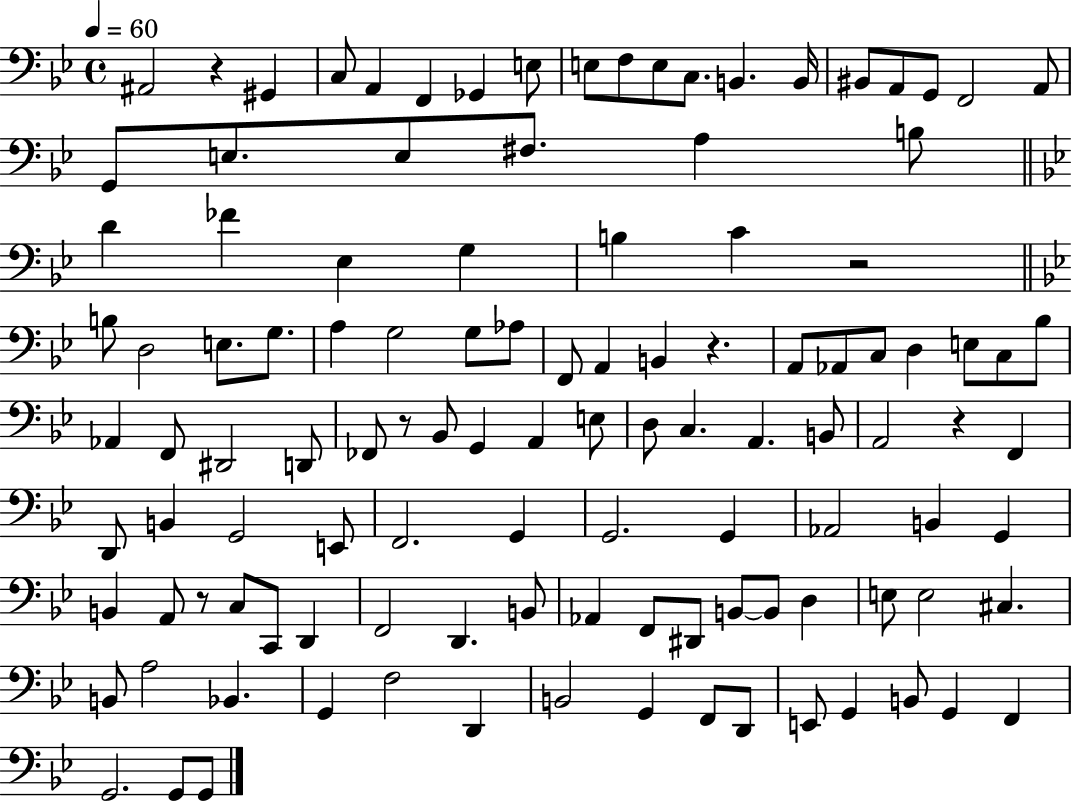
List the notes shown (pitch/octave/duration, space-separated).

A#2/h R/q G#2/q C3/e A2/q F2/q Gb2/q E3/e E3/e F3/e E3/e C3/e. B2/q. B2/s B#2/e A2/e G2/e F2/h A2/e G2/e E3/e. E3/e F#3/e. A3/q B3/e D4/q Fb4/q Eb3/q G3/q B3/q C4/q R/h B3/e D3/h E3/e. G3/e. A3/q G3/h G3/e Ab3/e F2/e A2/q B2/q R/q. A2/e Ab2/e C3/e D3/q E3/e C3/e Bb3/e Ab2/q F2/e D#2/h D2/e Fb2/e R/e Bb2/e G2/q A2/q E3/e D3/e C3/q. A2/q. B2/e A2/h R/q F2/q D2/e B2/q G2/h E2/e F2/h. G2/q G2/h. G2/q Ab2/h B2/q G2/q B2/q A2/e R/e C3/e C2/e D2/q F2/h D2/q. B2/e Ab2/q F2/e D#2/e B2/e B2/e D3/q E3/e E3/h C#3/q. B2/e A3/h Bb2/q. G2/q F3/h D2/q B2/h G2/q F2/e D2/e E2/e G2/q B2/e G2/q F2/q G2/h. G2/e G2/e